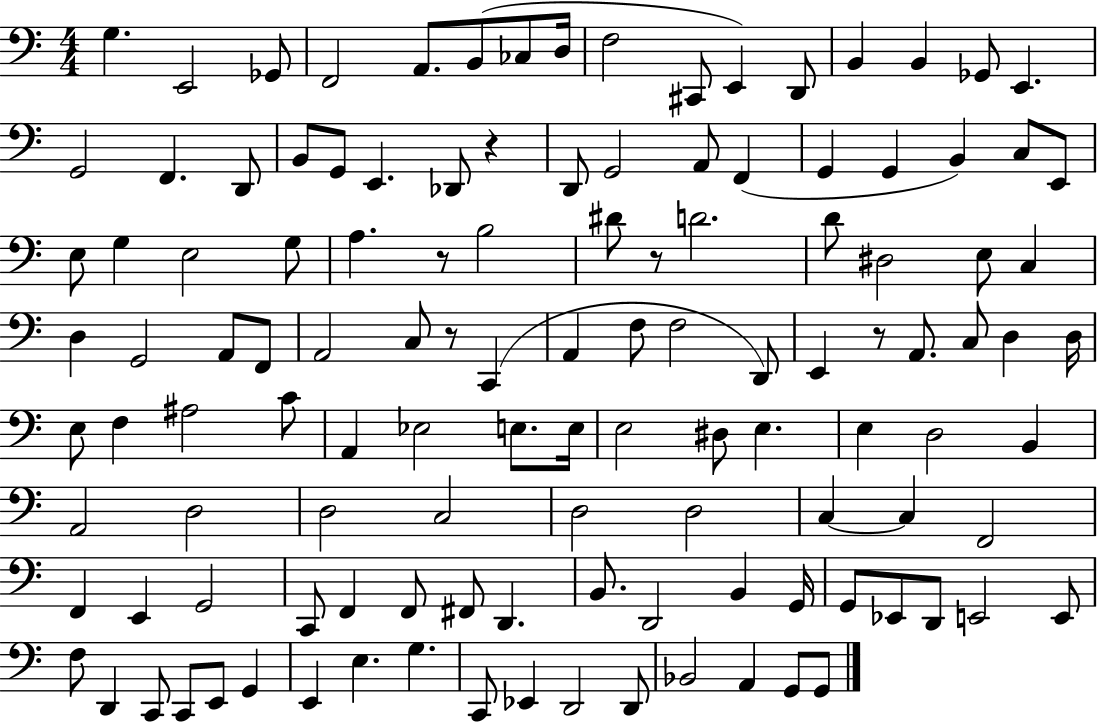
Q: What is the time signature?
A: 4/4